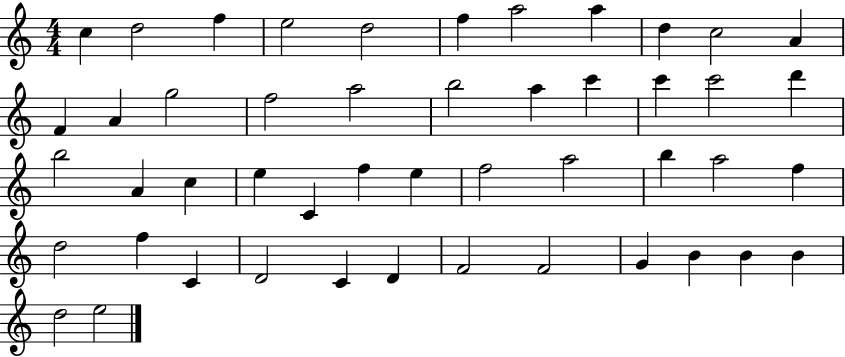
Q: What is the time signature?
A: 4/4